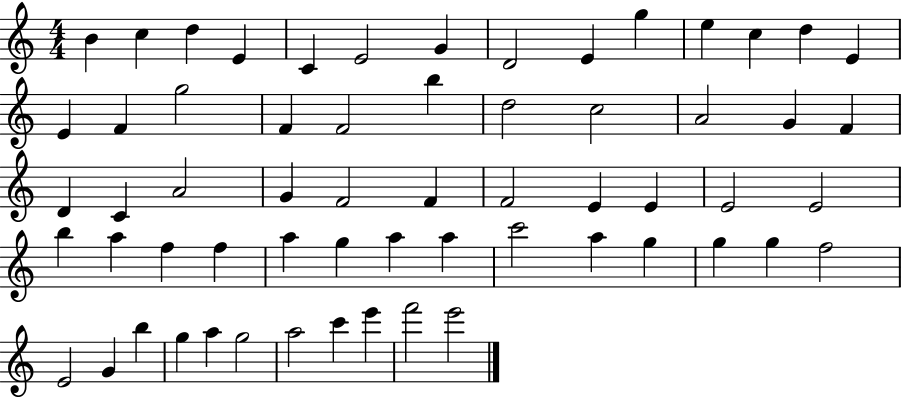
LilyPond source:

{
  \clef treble
  \numericTimeSignature
  \time 4/4
  \key c \major
  b'4 c''4 d''4 e'4 | c'4 e'2 g'4 | d'2 e'4 g''4 | e''4 c''4 d''4 e'4 | \break e'4 f'4 g''2 | f'4 f'2 b''4 | d''2 c''2 | a'2 g'4 f'4 | \break d'4 c'4 a'2 | g'4 f'2 f'4 | f'2 e'4 e'4 | e'2 e'2 | \break b''4 a''4 f''4 f''4 | a''4 g''4 a''4 a''4 | c'''2 a''4 g''4 | g''4 g''4 f''2 | \break e'2 g'4 b''4 | g''4 a''4 g''2 | a''2 c'''4 e'''4 | f'''2 e'''2 | \break \bar "|."
}